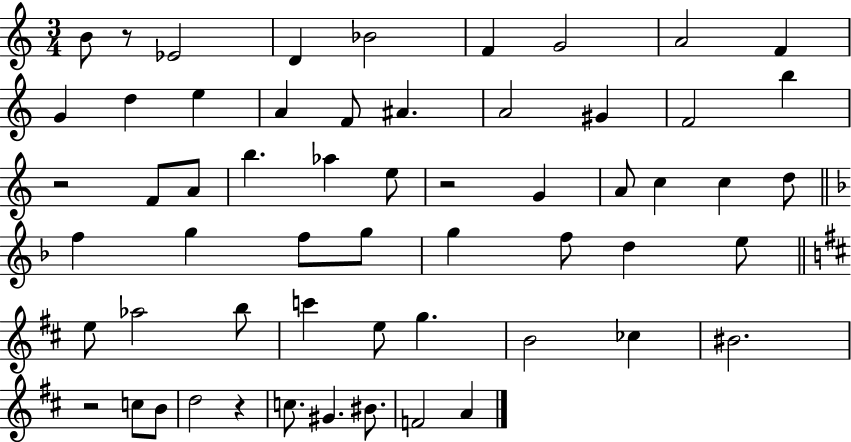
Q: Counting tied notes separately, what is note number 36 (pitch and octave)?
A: E5